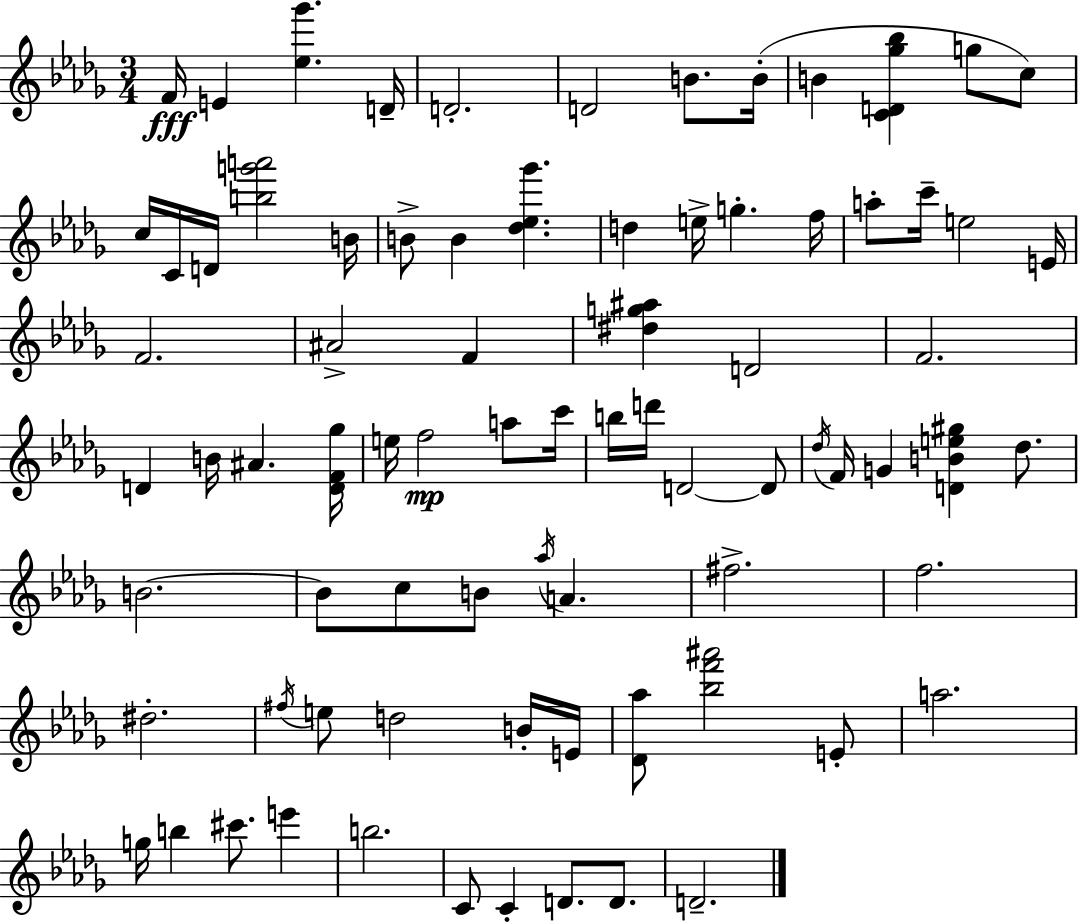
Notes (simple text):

F4/s E4/q [Eb5,Gb6]/q. D4/s D4/h. D4/h B4/e. B4/s B4/q [C4,D4,Gb5,Bb5]/q G5/e C5/e C5/s C4/s D4/s [B5,G6,A6]/h B4/s B4/e B4/q [Db5,Eb5,Gb6]/q. D5/q E5/s G5/q. F5/s A5/e C6/s E5/h E4/s F4/h. A#4/h F4/q [D#5,G5,A#5]/q D4/h F4/h. D4/q B4/s A#4/q. [D4,F4,Gb5]/s E5/s F5/h A5/e C6/s B5/s D6/s D4/h D4/e {Db5/s} F4/s G4/q [D4,B4,E5,G#5]/q Db5/e. B4/h. B4/e C5/e B4/e {Ab5/s} A4/q. F#5/h. F5/h. D#5/h. {F#5/s} E5/e D5/h B4/s E4/s [Db4,Ab5]/e [Bb5,F6,A#6]/h E4/e A5/h. G5/s B5/q C#6/e. E6/q B5/h. C4/e C4/q D4/e. D4/e. D4/h.